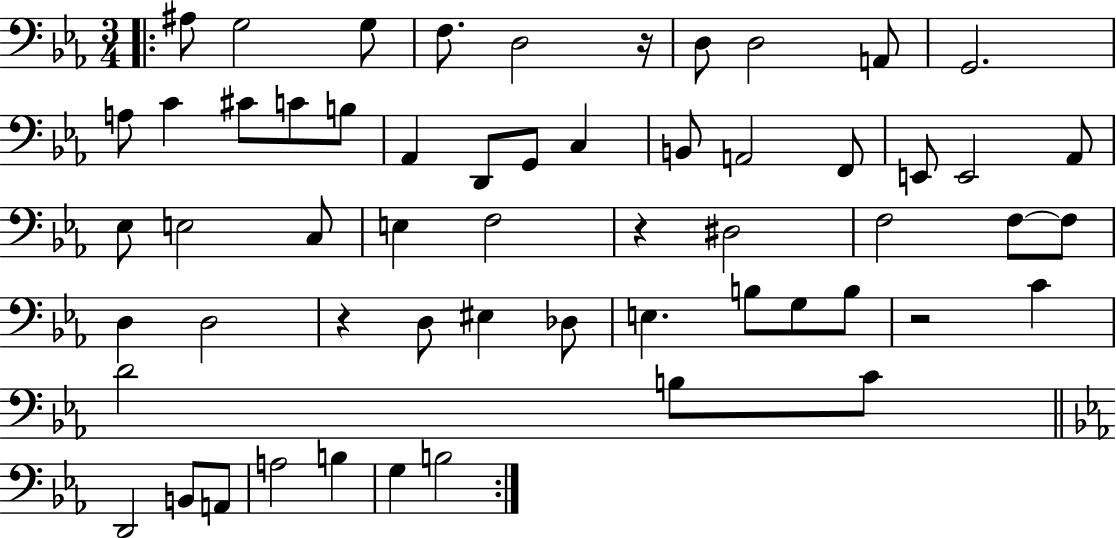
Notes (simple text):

A#3/e G3/h G3/e F3/e. D3/h R/s D3/e D3/h A2/e G2/h. A3/e C4/q C#4/e C4/e B3/e Ab2/q D2/e G2/e C3/q B2/e A2/h F2/e E2/e E2/h Ab2/e Eb3/e E3/h C3/e E3/q F3/h R/q D#3/h F3/h F3/e F3/e D3/q D3/h R/q D3/e E#3/q Db3/e E3/q. B3/e G3/e B3/e R/h C4/q D4/h B3/e C4/e D2/h B2/e A2/e A3/h B3/q G3/q B3/h